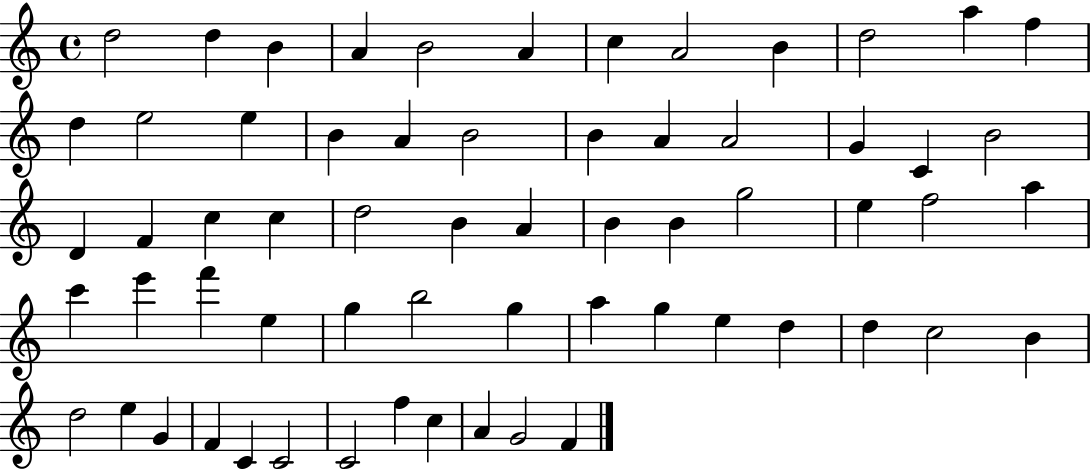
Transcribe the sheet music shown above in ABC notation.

X:1
T:
M:C
L:1/8
K:C
d4 d2 B2 | A2 B4 A2 | c2 A4 B2 | d4 a2 f2 |
d2 e4 e2 | B2 A2 B4 | B2 A2 A4 | G2 C2 B4 |
D2 F2 c2 c2 | d4 B2 A2 | B2 B2 g4 | e2 f4 a2 |
c'2 e'2 f'2 e2 | g2 b4 g2 | a2 g2 e2 d2 | d2 c4 B2 |
d4 e2 G2 | F2 C2 C4 | C4 f2 c2 | A2 G4 F2 |]